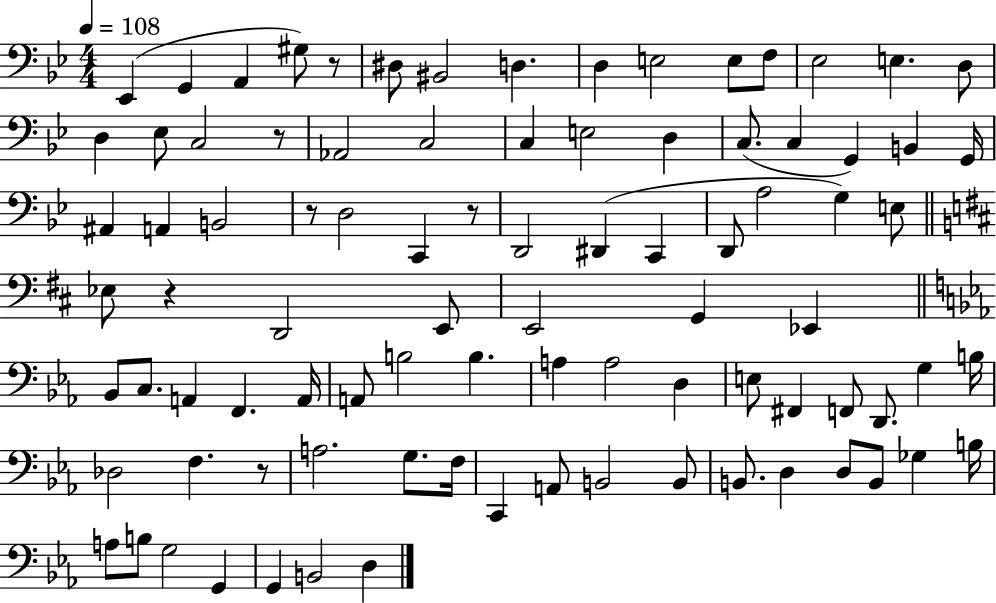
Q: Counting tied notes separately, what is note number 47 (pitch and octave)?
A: C3